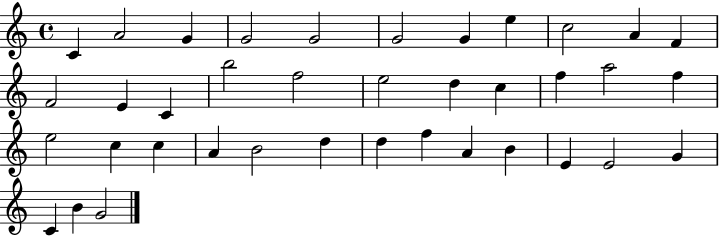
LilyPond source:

{
  \clef treble
  \time 4/4
  \defaultTimeSignature
  \key c \major
  c'4 a'2 g'4 | g'2 g'2 | g'2 g'4 e''4 | c''2 a'4 f'4 | \break f'2 e'4 c'4 | b''2 f''2 | e''2 d''4 c''4 | f''4 a''2 f''4 | \break e''2 c''4 c''4 | a'4 b'2 d''4 | d''4 f''4 a'4 b'4 | e'4 e'2 g'4 | \break c'4 b'4 g'2 | \bar "|."
}